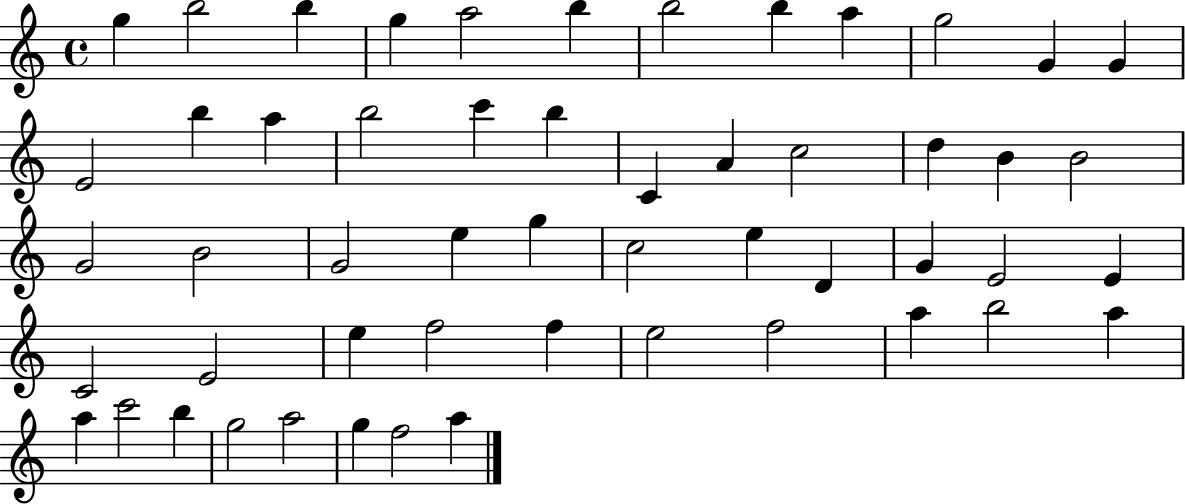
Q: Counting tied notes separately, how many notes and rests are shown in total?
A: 53